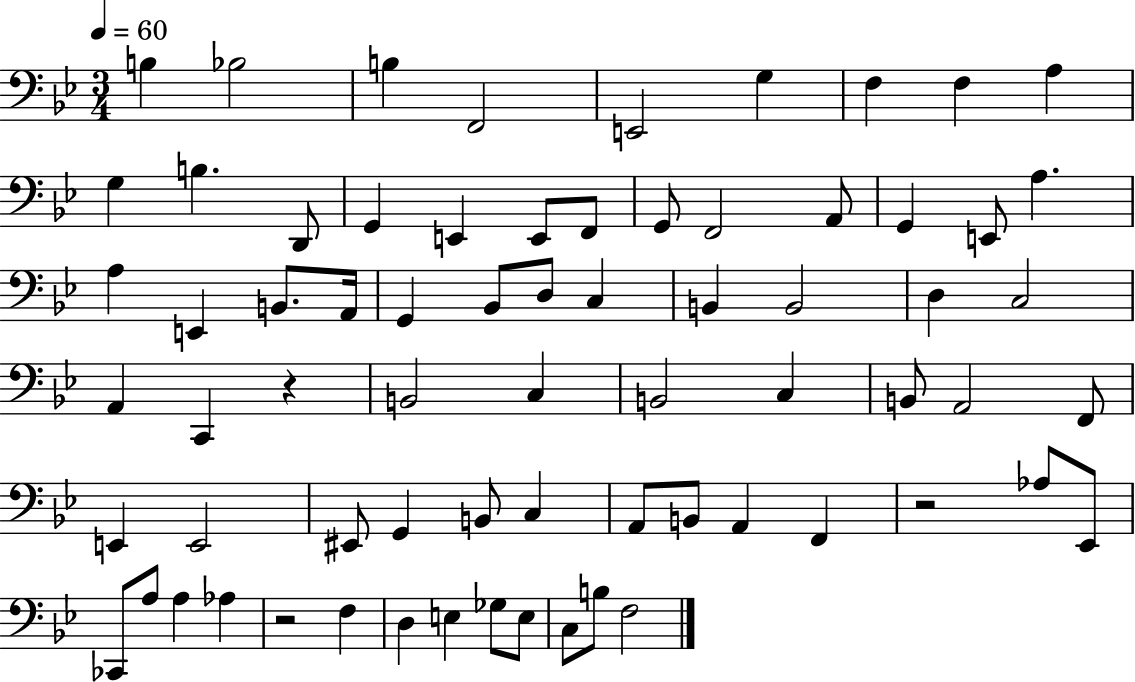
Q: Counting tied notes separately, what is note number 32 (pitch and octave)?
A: B2